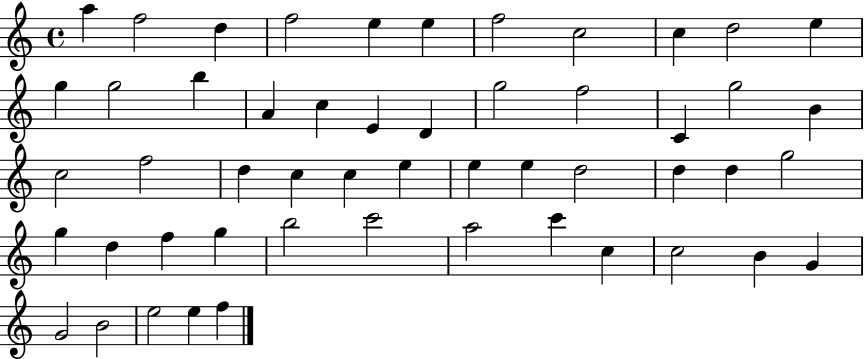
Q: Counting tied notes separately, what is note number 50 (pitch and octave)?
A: E5